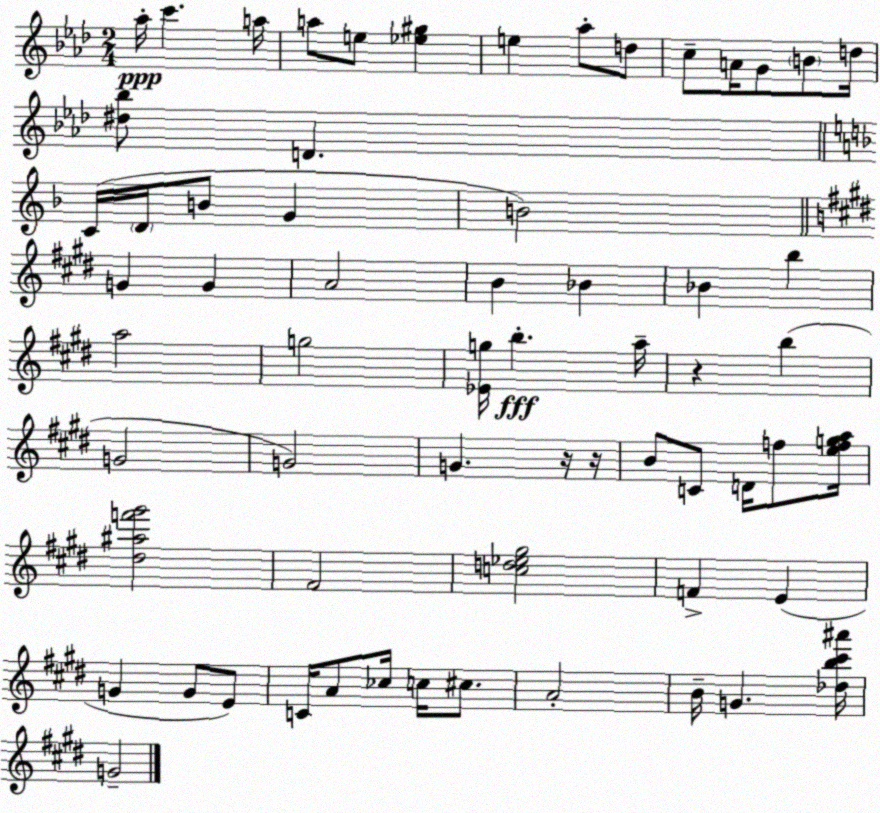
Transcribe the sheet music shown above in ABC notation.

X:1
T:
M:2/4
L:1/8
K:Ab
!ppp!.a/2 c'3 =a/2 | =a =e [_e^g]2 | =e2 .a =d | !tenuto!c =A/2 G =B =d/2 |
[^db] =D3 ||
K:F
(C/2 D/2 =B G2 | =B4) ||
K:E
=G2 =G2 | A4 | B2 _B2 | _B2 =b2 |
a4 | =g4 | [_E=g]/2 !fff!.b3 !tenuto!a/2 | z2 (b2 |
=G4 | =G4) | =G3 z/2 z/2 | B =C =D/2 =f [e=f=ga]/2 |
[d^a=f'g']4 | F4 | [=c=d_eg]4 | !accent!=F2 (E2 |
=G2 =G E) | =C/2 A _c/2 =c/2 ^c3/2 | .A4 | !tenuto!B/2 =G3 [_dbc'^a']/2 |
!tenuto!=G4 |]